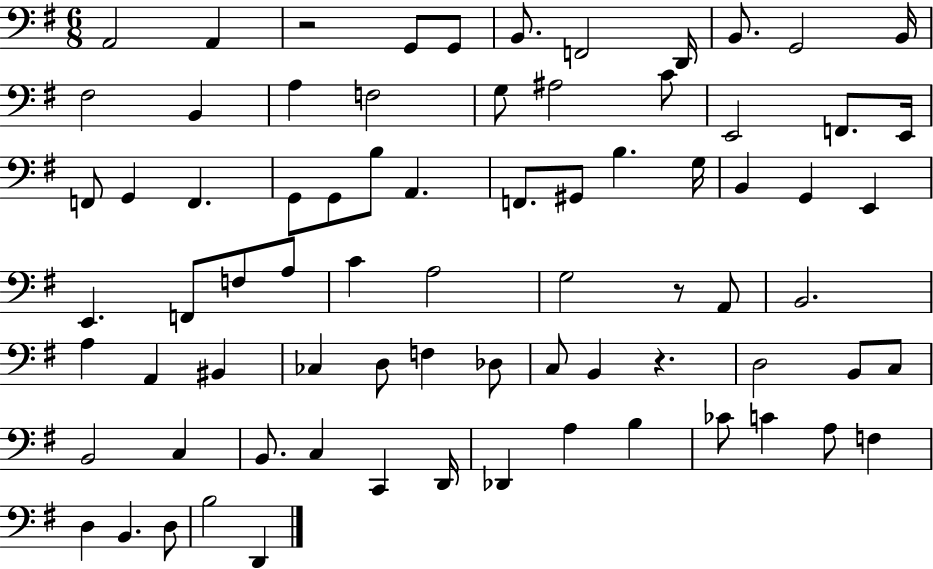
{
  \clef bass
  \numericTimeSignature
  \time 6/8
  \key g \major
  a,2 a,4 | r2 g,8 g,8 | b,8. f,2 d,16 | b,8. g,2 b,16 | \break fis2 b,4 | a4 f2 | g8 ais2 c'8 | e,2 f,8. e,16 | \break f,8 g,4 f,4. | g,8 g,8 b8 a,4. | f,8. gis,8 b4. g16 | b,4 g,4 e,4 | \break e,4. f,8 f8 a8 | c'4 a2 | g2 r8 a,8 | b,2. | \break a4 a,4 bis,4 | ces4 d8 f4 des8 | c8 b,4 r4. | d2 b,8 c8 | \break b,2 c4 | b,8. c4 c,4 d,16 | des,4 a4 b4 | ces'8 c'4 a8 f4 | \break d4 b,4. d8 | b2 d,4 | \bar "|."
}